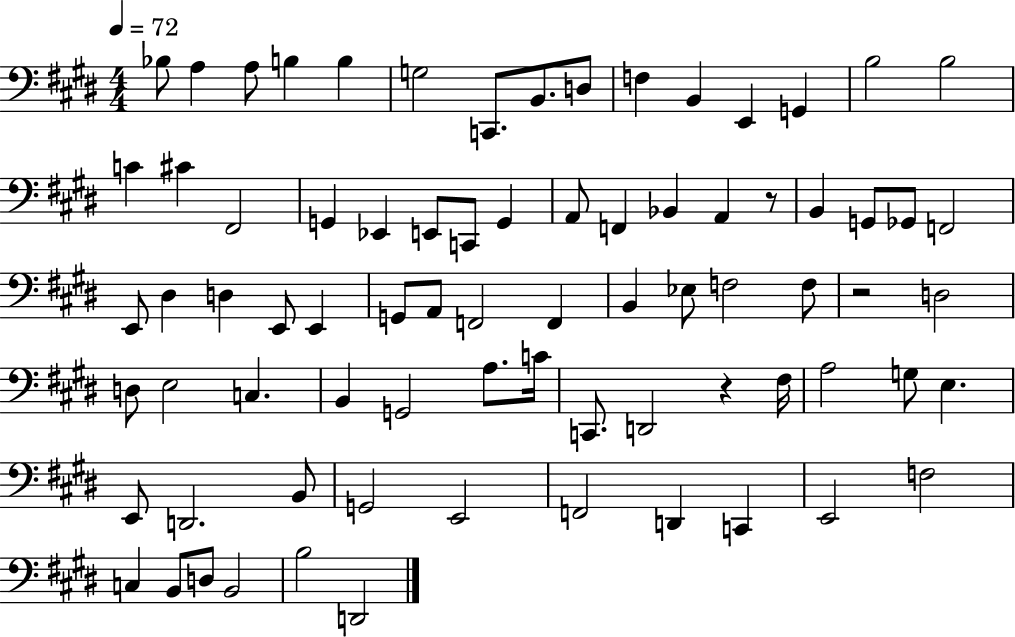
X:1
T:
M:4/4
L:1/8
Q:1/4=72
K:E clef=bass
_B, A,2 A, =B,2 =B,2 | =G,4 =C,,3/2 B,,3/2 =D, | =F,2 B,,2 E,,2 =G,,2 | B,4 B,4 |
=C2 ^C2 F,,4 | =G,,2 _E,,2 =E,, =C,, =G,,2 | A,, =F,,2 _B,,2 A,,2 z | B,,2 =G,, _G,, =F,,4 |
E,, D,2 =D,2 E,, E,,2 | =G,, A,, =F,,4 =F,,2 | B,,2 _E, =F,4 =F, | z4 =D,4 |
=D, E,4 =C,3 | B,,2 =G,,4 A,3/2 =C/2 | =C,,3/2 =D,,4 z2 F,/2 | A,4 =G, E,3 |
E,, =D,,6 B,, | =G,,4 E,,4 | =F,,4 =D,,2 =C,,2 | E,,4 =F,4 |
=C,2 B,, =D, B,,4 | B,4 =D,,4 |]